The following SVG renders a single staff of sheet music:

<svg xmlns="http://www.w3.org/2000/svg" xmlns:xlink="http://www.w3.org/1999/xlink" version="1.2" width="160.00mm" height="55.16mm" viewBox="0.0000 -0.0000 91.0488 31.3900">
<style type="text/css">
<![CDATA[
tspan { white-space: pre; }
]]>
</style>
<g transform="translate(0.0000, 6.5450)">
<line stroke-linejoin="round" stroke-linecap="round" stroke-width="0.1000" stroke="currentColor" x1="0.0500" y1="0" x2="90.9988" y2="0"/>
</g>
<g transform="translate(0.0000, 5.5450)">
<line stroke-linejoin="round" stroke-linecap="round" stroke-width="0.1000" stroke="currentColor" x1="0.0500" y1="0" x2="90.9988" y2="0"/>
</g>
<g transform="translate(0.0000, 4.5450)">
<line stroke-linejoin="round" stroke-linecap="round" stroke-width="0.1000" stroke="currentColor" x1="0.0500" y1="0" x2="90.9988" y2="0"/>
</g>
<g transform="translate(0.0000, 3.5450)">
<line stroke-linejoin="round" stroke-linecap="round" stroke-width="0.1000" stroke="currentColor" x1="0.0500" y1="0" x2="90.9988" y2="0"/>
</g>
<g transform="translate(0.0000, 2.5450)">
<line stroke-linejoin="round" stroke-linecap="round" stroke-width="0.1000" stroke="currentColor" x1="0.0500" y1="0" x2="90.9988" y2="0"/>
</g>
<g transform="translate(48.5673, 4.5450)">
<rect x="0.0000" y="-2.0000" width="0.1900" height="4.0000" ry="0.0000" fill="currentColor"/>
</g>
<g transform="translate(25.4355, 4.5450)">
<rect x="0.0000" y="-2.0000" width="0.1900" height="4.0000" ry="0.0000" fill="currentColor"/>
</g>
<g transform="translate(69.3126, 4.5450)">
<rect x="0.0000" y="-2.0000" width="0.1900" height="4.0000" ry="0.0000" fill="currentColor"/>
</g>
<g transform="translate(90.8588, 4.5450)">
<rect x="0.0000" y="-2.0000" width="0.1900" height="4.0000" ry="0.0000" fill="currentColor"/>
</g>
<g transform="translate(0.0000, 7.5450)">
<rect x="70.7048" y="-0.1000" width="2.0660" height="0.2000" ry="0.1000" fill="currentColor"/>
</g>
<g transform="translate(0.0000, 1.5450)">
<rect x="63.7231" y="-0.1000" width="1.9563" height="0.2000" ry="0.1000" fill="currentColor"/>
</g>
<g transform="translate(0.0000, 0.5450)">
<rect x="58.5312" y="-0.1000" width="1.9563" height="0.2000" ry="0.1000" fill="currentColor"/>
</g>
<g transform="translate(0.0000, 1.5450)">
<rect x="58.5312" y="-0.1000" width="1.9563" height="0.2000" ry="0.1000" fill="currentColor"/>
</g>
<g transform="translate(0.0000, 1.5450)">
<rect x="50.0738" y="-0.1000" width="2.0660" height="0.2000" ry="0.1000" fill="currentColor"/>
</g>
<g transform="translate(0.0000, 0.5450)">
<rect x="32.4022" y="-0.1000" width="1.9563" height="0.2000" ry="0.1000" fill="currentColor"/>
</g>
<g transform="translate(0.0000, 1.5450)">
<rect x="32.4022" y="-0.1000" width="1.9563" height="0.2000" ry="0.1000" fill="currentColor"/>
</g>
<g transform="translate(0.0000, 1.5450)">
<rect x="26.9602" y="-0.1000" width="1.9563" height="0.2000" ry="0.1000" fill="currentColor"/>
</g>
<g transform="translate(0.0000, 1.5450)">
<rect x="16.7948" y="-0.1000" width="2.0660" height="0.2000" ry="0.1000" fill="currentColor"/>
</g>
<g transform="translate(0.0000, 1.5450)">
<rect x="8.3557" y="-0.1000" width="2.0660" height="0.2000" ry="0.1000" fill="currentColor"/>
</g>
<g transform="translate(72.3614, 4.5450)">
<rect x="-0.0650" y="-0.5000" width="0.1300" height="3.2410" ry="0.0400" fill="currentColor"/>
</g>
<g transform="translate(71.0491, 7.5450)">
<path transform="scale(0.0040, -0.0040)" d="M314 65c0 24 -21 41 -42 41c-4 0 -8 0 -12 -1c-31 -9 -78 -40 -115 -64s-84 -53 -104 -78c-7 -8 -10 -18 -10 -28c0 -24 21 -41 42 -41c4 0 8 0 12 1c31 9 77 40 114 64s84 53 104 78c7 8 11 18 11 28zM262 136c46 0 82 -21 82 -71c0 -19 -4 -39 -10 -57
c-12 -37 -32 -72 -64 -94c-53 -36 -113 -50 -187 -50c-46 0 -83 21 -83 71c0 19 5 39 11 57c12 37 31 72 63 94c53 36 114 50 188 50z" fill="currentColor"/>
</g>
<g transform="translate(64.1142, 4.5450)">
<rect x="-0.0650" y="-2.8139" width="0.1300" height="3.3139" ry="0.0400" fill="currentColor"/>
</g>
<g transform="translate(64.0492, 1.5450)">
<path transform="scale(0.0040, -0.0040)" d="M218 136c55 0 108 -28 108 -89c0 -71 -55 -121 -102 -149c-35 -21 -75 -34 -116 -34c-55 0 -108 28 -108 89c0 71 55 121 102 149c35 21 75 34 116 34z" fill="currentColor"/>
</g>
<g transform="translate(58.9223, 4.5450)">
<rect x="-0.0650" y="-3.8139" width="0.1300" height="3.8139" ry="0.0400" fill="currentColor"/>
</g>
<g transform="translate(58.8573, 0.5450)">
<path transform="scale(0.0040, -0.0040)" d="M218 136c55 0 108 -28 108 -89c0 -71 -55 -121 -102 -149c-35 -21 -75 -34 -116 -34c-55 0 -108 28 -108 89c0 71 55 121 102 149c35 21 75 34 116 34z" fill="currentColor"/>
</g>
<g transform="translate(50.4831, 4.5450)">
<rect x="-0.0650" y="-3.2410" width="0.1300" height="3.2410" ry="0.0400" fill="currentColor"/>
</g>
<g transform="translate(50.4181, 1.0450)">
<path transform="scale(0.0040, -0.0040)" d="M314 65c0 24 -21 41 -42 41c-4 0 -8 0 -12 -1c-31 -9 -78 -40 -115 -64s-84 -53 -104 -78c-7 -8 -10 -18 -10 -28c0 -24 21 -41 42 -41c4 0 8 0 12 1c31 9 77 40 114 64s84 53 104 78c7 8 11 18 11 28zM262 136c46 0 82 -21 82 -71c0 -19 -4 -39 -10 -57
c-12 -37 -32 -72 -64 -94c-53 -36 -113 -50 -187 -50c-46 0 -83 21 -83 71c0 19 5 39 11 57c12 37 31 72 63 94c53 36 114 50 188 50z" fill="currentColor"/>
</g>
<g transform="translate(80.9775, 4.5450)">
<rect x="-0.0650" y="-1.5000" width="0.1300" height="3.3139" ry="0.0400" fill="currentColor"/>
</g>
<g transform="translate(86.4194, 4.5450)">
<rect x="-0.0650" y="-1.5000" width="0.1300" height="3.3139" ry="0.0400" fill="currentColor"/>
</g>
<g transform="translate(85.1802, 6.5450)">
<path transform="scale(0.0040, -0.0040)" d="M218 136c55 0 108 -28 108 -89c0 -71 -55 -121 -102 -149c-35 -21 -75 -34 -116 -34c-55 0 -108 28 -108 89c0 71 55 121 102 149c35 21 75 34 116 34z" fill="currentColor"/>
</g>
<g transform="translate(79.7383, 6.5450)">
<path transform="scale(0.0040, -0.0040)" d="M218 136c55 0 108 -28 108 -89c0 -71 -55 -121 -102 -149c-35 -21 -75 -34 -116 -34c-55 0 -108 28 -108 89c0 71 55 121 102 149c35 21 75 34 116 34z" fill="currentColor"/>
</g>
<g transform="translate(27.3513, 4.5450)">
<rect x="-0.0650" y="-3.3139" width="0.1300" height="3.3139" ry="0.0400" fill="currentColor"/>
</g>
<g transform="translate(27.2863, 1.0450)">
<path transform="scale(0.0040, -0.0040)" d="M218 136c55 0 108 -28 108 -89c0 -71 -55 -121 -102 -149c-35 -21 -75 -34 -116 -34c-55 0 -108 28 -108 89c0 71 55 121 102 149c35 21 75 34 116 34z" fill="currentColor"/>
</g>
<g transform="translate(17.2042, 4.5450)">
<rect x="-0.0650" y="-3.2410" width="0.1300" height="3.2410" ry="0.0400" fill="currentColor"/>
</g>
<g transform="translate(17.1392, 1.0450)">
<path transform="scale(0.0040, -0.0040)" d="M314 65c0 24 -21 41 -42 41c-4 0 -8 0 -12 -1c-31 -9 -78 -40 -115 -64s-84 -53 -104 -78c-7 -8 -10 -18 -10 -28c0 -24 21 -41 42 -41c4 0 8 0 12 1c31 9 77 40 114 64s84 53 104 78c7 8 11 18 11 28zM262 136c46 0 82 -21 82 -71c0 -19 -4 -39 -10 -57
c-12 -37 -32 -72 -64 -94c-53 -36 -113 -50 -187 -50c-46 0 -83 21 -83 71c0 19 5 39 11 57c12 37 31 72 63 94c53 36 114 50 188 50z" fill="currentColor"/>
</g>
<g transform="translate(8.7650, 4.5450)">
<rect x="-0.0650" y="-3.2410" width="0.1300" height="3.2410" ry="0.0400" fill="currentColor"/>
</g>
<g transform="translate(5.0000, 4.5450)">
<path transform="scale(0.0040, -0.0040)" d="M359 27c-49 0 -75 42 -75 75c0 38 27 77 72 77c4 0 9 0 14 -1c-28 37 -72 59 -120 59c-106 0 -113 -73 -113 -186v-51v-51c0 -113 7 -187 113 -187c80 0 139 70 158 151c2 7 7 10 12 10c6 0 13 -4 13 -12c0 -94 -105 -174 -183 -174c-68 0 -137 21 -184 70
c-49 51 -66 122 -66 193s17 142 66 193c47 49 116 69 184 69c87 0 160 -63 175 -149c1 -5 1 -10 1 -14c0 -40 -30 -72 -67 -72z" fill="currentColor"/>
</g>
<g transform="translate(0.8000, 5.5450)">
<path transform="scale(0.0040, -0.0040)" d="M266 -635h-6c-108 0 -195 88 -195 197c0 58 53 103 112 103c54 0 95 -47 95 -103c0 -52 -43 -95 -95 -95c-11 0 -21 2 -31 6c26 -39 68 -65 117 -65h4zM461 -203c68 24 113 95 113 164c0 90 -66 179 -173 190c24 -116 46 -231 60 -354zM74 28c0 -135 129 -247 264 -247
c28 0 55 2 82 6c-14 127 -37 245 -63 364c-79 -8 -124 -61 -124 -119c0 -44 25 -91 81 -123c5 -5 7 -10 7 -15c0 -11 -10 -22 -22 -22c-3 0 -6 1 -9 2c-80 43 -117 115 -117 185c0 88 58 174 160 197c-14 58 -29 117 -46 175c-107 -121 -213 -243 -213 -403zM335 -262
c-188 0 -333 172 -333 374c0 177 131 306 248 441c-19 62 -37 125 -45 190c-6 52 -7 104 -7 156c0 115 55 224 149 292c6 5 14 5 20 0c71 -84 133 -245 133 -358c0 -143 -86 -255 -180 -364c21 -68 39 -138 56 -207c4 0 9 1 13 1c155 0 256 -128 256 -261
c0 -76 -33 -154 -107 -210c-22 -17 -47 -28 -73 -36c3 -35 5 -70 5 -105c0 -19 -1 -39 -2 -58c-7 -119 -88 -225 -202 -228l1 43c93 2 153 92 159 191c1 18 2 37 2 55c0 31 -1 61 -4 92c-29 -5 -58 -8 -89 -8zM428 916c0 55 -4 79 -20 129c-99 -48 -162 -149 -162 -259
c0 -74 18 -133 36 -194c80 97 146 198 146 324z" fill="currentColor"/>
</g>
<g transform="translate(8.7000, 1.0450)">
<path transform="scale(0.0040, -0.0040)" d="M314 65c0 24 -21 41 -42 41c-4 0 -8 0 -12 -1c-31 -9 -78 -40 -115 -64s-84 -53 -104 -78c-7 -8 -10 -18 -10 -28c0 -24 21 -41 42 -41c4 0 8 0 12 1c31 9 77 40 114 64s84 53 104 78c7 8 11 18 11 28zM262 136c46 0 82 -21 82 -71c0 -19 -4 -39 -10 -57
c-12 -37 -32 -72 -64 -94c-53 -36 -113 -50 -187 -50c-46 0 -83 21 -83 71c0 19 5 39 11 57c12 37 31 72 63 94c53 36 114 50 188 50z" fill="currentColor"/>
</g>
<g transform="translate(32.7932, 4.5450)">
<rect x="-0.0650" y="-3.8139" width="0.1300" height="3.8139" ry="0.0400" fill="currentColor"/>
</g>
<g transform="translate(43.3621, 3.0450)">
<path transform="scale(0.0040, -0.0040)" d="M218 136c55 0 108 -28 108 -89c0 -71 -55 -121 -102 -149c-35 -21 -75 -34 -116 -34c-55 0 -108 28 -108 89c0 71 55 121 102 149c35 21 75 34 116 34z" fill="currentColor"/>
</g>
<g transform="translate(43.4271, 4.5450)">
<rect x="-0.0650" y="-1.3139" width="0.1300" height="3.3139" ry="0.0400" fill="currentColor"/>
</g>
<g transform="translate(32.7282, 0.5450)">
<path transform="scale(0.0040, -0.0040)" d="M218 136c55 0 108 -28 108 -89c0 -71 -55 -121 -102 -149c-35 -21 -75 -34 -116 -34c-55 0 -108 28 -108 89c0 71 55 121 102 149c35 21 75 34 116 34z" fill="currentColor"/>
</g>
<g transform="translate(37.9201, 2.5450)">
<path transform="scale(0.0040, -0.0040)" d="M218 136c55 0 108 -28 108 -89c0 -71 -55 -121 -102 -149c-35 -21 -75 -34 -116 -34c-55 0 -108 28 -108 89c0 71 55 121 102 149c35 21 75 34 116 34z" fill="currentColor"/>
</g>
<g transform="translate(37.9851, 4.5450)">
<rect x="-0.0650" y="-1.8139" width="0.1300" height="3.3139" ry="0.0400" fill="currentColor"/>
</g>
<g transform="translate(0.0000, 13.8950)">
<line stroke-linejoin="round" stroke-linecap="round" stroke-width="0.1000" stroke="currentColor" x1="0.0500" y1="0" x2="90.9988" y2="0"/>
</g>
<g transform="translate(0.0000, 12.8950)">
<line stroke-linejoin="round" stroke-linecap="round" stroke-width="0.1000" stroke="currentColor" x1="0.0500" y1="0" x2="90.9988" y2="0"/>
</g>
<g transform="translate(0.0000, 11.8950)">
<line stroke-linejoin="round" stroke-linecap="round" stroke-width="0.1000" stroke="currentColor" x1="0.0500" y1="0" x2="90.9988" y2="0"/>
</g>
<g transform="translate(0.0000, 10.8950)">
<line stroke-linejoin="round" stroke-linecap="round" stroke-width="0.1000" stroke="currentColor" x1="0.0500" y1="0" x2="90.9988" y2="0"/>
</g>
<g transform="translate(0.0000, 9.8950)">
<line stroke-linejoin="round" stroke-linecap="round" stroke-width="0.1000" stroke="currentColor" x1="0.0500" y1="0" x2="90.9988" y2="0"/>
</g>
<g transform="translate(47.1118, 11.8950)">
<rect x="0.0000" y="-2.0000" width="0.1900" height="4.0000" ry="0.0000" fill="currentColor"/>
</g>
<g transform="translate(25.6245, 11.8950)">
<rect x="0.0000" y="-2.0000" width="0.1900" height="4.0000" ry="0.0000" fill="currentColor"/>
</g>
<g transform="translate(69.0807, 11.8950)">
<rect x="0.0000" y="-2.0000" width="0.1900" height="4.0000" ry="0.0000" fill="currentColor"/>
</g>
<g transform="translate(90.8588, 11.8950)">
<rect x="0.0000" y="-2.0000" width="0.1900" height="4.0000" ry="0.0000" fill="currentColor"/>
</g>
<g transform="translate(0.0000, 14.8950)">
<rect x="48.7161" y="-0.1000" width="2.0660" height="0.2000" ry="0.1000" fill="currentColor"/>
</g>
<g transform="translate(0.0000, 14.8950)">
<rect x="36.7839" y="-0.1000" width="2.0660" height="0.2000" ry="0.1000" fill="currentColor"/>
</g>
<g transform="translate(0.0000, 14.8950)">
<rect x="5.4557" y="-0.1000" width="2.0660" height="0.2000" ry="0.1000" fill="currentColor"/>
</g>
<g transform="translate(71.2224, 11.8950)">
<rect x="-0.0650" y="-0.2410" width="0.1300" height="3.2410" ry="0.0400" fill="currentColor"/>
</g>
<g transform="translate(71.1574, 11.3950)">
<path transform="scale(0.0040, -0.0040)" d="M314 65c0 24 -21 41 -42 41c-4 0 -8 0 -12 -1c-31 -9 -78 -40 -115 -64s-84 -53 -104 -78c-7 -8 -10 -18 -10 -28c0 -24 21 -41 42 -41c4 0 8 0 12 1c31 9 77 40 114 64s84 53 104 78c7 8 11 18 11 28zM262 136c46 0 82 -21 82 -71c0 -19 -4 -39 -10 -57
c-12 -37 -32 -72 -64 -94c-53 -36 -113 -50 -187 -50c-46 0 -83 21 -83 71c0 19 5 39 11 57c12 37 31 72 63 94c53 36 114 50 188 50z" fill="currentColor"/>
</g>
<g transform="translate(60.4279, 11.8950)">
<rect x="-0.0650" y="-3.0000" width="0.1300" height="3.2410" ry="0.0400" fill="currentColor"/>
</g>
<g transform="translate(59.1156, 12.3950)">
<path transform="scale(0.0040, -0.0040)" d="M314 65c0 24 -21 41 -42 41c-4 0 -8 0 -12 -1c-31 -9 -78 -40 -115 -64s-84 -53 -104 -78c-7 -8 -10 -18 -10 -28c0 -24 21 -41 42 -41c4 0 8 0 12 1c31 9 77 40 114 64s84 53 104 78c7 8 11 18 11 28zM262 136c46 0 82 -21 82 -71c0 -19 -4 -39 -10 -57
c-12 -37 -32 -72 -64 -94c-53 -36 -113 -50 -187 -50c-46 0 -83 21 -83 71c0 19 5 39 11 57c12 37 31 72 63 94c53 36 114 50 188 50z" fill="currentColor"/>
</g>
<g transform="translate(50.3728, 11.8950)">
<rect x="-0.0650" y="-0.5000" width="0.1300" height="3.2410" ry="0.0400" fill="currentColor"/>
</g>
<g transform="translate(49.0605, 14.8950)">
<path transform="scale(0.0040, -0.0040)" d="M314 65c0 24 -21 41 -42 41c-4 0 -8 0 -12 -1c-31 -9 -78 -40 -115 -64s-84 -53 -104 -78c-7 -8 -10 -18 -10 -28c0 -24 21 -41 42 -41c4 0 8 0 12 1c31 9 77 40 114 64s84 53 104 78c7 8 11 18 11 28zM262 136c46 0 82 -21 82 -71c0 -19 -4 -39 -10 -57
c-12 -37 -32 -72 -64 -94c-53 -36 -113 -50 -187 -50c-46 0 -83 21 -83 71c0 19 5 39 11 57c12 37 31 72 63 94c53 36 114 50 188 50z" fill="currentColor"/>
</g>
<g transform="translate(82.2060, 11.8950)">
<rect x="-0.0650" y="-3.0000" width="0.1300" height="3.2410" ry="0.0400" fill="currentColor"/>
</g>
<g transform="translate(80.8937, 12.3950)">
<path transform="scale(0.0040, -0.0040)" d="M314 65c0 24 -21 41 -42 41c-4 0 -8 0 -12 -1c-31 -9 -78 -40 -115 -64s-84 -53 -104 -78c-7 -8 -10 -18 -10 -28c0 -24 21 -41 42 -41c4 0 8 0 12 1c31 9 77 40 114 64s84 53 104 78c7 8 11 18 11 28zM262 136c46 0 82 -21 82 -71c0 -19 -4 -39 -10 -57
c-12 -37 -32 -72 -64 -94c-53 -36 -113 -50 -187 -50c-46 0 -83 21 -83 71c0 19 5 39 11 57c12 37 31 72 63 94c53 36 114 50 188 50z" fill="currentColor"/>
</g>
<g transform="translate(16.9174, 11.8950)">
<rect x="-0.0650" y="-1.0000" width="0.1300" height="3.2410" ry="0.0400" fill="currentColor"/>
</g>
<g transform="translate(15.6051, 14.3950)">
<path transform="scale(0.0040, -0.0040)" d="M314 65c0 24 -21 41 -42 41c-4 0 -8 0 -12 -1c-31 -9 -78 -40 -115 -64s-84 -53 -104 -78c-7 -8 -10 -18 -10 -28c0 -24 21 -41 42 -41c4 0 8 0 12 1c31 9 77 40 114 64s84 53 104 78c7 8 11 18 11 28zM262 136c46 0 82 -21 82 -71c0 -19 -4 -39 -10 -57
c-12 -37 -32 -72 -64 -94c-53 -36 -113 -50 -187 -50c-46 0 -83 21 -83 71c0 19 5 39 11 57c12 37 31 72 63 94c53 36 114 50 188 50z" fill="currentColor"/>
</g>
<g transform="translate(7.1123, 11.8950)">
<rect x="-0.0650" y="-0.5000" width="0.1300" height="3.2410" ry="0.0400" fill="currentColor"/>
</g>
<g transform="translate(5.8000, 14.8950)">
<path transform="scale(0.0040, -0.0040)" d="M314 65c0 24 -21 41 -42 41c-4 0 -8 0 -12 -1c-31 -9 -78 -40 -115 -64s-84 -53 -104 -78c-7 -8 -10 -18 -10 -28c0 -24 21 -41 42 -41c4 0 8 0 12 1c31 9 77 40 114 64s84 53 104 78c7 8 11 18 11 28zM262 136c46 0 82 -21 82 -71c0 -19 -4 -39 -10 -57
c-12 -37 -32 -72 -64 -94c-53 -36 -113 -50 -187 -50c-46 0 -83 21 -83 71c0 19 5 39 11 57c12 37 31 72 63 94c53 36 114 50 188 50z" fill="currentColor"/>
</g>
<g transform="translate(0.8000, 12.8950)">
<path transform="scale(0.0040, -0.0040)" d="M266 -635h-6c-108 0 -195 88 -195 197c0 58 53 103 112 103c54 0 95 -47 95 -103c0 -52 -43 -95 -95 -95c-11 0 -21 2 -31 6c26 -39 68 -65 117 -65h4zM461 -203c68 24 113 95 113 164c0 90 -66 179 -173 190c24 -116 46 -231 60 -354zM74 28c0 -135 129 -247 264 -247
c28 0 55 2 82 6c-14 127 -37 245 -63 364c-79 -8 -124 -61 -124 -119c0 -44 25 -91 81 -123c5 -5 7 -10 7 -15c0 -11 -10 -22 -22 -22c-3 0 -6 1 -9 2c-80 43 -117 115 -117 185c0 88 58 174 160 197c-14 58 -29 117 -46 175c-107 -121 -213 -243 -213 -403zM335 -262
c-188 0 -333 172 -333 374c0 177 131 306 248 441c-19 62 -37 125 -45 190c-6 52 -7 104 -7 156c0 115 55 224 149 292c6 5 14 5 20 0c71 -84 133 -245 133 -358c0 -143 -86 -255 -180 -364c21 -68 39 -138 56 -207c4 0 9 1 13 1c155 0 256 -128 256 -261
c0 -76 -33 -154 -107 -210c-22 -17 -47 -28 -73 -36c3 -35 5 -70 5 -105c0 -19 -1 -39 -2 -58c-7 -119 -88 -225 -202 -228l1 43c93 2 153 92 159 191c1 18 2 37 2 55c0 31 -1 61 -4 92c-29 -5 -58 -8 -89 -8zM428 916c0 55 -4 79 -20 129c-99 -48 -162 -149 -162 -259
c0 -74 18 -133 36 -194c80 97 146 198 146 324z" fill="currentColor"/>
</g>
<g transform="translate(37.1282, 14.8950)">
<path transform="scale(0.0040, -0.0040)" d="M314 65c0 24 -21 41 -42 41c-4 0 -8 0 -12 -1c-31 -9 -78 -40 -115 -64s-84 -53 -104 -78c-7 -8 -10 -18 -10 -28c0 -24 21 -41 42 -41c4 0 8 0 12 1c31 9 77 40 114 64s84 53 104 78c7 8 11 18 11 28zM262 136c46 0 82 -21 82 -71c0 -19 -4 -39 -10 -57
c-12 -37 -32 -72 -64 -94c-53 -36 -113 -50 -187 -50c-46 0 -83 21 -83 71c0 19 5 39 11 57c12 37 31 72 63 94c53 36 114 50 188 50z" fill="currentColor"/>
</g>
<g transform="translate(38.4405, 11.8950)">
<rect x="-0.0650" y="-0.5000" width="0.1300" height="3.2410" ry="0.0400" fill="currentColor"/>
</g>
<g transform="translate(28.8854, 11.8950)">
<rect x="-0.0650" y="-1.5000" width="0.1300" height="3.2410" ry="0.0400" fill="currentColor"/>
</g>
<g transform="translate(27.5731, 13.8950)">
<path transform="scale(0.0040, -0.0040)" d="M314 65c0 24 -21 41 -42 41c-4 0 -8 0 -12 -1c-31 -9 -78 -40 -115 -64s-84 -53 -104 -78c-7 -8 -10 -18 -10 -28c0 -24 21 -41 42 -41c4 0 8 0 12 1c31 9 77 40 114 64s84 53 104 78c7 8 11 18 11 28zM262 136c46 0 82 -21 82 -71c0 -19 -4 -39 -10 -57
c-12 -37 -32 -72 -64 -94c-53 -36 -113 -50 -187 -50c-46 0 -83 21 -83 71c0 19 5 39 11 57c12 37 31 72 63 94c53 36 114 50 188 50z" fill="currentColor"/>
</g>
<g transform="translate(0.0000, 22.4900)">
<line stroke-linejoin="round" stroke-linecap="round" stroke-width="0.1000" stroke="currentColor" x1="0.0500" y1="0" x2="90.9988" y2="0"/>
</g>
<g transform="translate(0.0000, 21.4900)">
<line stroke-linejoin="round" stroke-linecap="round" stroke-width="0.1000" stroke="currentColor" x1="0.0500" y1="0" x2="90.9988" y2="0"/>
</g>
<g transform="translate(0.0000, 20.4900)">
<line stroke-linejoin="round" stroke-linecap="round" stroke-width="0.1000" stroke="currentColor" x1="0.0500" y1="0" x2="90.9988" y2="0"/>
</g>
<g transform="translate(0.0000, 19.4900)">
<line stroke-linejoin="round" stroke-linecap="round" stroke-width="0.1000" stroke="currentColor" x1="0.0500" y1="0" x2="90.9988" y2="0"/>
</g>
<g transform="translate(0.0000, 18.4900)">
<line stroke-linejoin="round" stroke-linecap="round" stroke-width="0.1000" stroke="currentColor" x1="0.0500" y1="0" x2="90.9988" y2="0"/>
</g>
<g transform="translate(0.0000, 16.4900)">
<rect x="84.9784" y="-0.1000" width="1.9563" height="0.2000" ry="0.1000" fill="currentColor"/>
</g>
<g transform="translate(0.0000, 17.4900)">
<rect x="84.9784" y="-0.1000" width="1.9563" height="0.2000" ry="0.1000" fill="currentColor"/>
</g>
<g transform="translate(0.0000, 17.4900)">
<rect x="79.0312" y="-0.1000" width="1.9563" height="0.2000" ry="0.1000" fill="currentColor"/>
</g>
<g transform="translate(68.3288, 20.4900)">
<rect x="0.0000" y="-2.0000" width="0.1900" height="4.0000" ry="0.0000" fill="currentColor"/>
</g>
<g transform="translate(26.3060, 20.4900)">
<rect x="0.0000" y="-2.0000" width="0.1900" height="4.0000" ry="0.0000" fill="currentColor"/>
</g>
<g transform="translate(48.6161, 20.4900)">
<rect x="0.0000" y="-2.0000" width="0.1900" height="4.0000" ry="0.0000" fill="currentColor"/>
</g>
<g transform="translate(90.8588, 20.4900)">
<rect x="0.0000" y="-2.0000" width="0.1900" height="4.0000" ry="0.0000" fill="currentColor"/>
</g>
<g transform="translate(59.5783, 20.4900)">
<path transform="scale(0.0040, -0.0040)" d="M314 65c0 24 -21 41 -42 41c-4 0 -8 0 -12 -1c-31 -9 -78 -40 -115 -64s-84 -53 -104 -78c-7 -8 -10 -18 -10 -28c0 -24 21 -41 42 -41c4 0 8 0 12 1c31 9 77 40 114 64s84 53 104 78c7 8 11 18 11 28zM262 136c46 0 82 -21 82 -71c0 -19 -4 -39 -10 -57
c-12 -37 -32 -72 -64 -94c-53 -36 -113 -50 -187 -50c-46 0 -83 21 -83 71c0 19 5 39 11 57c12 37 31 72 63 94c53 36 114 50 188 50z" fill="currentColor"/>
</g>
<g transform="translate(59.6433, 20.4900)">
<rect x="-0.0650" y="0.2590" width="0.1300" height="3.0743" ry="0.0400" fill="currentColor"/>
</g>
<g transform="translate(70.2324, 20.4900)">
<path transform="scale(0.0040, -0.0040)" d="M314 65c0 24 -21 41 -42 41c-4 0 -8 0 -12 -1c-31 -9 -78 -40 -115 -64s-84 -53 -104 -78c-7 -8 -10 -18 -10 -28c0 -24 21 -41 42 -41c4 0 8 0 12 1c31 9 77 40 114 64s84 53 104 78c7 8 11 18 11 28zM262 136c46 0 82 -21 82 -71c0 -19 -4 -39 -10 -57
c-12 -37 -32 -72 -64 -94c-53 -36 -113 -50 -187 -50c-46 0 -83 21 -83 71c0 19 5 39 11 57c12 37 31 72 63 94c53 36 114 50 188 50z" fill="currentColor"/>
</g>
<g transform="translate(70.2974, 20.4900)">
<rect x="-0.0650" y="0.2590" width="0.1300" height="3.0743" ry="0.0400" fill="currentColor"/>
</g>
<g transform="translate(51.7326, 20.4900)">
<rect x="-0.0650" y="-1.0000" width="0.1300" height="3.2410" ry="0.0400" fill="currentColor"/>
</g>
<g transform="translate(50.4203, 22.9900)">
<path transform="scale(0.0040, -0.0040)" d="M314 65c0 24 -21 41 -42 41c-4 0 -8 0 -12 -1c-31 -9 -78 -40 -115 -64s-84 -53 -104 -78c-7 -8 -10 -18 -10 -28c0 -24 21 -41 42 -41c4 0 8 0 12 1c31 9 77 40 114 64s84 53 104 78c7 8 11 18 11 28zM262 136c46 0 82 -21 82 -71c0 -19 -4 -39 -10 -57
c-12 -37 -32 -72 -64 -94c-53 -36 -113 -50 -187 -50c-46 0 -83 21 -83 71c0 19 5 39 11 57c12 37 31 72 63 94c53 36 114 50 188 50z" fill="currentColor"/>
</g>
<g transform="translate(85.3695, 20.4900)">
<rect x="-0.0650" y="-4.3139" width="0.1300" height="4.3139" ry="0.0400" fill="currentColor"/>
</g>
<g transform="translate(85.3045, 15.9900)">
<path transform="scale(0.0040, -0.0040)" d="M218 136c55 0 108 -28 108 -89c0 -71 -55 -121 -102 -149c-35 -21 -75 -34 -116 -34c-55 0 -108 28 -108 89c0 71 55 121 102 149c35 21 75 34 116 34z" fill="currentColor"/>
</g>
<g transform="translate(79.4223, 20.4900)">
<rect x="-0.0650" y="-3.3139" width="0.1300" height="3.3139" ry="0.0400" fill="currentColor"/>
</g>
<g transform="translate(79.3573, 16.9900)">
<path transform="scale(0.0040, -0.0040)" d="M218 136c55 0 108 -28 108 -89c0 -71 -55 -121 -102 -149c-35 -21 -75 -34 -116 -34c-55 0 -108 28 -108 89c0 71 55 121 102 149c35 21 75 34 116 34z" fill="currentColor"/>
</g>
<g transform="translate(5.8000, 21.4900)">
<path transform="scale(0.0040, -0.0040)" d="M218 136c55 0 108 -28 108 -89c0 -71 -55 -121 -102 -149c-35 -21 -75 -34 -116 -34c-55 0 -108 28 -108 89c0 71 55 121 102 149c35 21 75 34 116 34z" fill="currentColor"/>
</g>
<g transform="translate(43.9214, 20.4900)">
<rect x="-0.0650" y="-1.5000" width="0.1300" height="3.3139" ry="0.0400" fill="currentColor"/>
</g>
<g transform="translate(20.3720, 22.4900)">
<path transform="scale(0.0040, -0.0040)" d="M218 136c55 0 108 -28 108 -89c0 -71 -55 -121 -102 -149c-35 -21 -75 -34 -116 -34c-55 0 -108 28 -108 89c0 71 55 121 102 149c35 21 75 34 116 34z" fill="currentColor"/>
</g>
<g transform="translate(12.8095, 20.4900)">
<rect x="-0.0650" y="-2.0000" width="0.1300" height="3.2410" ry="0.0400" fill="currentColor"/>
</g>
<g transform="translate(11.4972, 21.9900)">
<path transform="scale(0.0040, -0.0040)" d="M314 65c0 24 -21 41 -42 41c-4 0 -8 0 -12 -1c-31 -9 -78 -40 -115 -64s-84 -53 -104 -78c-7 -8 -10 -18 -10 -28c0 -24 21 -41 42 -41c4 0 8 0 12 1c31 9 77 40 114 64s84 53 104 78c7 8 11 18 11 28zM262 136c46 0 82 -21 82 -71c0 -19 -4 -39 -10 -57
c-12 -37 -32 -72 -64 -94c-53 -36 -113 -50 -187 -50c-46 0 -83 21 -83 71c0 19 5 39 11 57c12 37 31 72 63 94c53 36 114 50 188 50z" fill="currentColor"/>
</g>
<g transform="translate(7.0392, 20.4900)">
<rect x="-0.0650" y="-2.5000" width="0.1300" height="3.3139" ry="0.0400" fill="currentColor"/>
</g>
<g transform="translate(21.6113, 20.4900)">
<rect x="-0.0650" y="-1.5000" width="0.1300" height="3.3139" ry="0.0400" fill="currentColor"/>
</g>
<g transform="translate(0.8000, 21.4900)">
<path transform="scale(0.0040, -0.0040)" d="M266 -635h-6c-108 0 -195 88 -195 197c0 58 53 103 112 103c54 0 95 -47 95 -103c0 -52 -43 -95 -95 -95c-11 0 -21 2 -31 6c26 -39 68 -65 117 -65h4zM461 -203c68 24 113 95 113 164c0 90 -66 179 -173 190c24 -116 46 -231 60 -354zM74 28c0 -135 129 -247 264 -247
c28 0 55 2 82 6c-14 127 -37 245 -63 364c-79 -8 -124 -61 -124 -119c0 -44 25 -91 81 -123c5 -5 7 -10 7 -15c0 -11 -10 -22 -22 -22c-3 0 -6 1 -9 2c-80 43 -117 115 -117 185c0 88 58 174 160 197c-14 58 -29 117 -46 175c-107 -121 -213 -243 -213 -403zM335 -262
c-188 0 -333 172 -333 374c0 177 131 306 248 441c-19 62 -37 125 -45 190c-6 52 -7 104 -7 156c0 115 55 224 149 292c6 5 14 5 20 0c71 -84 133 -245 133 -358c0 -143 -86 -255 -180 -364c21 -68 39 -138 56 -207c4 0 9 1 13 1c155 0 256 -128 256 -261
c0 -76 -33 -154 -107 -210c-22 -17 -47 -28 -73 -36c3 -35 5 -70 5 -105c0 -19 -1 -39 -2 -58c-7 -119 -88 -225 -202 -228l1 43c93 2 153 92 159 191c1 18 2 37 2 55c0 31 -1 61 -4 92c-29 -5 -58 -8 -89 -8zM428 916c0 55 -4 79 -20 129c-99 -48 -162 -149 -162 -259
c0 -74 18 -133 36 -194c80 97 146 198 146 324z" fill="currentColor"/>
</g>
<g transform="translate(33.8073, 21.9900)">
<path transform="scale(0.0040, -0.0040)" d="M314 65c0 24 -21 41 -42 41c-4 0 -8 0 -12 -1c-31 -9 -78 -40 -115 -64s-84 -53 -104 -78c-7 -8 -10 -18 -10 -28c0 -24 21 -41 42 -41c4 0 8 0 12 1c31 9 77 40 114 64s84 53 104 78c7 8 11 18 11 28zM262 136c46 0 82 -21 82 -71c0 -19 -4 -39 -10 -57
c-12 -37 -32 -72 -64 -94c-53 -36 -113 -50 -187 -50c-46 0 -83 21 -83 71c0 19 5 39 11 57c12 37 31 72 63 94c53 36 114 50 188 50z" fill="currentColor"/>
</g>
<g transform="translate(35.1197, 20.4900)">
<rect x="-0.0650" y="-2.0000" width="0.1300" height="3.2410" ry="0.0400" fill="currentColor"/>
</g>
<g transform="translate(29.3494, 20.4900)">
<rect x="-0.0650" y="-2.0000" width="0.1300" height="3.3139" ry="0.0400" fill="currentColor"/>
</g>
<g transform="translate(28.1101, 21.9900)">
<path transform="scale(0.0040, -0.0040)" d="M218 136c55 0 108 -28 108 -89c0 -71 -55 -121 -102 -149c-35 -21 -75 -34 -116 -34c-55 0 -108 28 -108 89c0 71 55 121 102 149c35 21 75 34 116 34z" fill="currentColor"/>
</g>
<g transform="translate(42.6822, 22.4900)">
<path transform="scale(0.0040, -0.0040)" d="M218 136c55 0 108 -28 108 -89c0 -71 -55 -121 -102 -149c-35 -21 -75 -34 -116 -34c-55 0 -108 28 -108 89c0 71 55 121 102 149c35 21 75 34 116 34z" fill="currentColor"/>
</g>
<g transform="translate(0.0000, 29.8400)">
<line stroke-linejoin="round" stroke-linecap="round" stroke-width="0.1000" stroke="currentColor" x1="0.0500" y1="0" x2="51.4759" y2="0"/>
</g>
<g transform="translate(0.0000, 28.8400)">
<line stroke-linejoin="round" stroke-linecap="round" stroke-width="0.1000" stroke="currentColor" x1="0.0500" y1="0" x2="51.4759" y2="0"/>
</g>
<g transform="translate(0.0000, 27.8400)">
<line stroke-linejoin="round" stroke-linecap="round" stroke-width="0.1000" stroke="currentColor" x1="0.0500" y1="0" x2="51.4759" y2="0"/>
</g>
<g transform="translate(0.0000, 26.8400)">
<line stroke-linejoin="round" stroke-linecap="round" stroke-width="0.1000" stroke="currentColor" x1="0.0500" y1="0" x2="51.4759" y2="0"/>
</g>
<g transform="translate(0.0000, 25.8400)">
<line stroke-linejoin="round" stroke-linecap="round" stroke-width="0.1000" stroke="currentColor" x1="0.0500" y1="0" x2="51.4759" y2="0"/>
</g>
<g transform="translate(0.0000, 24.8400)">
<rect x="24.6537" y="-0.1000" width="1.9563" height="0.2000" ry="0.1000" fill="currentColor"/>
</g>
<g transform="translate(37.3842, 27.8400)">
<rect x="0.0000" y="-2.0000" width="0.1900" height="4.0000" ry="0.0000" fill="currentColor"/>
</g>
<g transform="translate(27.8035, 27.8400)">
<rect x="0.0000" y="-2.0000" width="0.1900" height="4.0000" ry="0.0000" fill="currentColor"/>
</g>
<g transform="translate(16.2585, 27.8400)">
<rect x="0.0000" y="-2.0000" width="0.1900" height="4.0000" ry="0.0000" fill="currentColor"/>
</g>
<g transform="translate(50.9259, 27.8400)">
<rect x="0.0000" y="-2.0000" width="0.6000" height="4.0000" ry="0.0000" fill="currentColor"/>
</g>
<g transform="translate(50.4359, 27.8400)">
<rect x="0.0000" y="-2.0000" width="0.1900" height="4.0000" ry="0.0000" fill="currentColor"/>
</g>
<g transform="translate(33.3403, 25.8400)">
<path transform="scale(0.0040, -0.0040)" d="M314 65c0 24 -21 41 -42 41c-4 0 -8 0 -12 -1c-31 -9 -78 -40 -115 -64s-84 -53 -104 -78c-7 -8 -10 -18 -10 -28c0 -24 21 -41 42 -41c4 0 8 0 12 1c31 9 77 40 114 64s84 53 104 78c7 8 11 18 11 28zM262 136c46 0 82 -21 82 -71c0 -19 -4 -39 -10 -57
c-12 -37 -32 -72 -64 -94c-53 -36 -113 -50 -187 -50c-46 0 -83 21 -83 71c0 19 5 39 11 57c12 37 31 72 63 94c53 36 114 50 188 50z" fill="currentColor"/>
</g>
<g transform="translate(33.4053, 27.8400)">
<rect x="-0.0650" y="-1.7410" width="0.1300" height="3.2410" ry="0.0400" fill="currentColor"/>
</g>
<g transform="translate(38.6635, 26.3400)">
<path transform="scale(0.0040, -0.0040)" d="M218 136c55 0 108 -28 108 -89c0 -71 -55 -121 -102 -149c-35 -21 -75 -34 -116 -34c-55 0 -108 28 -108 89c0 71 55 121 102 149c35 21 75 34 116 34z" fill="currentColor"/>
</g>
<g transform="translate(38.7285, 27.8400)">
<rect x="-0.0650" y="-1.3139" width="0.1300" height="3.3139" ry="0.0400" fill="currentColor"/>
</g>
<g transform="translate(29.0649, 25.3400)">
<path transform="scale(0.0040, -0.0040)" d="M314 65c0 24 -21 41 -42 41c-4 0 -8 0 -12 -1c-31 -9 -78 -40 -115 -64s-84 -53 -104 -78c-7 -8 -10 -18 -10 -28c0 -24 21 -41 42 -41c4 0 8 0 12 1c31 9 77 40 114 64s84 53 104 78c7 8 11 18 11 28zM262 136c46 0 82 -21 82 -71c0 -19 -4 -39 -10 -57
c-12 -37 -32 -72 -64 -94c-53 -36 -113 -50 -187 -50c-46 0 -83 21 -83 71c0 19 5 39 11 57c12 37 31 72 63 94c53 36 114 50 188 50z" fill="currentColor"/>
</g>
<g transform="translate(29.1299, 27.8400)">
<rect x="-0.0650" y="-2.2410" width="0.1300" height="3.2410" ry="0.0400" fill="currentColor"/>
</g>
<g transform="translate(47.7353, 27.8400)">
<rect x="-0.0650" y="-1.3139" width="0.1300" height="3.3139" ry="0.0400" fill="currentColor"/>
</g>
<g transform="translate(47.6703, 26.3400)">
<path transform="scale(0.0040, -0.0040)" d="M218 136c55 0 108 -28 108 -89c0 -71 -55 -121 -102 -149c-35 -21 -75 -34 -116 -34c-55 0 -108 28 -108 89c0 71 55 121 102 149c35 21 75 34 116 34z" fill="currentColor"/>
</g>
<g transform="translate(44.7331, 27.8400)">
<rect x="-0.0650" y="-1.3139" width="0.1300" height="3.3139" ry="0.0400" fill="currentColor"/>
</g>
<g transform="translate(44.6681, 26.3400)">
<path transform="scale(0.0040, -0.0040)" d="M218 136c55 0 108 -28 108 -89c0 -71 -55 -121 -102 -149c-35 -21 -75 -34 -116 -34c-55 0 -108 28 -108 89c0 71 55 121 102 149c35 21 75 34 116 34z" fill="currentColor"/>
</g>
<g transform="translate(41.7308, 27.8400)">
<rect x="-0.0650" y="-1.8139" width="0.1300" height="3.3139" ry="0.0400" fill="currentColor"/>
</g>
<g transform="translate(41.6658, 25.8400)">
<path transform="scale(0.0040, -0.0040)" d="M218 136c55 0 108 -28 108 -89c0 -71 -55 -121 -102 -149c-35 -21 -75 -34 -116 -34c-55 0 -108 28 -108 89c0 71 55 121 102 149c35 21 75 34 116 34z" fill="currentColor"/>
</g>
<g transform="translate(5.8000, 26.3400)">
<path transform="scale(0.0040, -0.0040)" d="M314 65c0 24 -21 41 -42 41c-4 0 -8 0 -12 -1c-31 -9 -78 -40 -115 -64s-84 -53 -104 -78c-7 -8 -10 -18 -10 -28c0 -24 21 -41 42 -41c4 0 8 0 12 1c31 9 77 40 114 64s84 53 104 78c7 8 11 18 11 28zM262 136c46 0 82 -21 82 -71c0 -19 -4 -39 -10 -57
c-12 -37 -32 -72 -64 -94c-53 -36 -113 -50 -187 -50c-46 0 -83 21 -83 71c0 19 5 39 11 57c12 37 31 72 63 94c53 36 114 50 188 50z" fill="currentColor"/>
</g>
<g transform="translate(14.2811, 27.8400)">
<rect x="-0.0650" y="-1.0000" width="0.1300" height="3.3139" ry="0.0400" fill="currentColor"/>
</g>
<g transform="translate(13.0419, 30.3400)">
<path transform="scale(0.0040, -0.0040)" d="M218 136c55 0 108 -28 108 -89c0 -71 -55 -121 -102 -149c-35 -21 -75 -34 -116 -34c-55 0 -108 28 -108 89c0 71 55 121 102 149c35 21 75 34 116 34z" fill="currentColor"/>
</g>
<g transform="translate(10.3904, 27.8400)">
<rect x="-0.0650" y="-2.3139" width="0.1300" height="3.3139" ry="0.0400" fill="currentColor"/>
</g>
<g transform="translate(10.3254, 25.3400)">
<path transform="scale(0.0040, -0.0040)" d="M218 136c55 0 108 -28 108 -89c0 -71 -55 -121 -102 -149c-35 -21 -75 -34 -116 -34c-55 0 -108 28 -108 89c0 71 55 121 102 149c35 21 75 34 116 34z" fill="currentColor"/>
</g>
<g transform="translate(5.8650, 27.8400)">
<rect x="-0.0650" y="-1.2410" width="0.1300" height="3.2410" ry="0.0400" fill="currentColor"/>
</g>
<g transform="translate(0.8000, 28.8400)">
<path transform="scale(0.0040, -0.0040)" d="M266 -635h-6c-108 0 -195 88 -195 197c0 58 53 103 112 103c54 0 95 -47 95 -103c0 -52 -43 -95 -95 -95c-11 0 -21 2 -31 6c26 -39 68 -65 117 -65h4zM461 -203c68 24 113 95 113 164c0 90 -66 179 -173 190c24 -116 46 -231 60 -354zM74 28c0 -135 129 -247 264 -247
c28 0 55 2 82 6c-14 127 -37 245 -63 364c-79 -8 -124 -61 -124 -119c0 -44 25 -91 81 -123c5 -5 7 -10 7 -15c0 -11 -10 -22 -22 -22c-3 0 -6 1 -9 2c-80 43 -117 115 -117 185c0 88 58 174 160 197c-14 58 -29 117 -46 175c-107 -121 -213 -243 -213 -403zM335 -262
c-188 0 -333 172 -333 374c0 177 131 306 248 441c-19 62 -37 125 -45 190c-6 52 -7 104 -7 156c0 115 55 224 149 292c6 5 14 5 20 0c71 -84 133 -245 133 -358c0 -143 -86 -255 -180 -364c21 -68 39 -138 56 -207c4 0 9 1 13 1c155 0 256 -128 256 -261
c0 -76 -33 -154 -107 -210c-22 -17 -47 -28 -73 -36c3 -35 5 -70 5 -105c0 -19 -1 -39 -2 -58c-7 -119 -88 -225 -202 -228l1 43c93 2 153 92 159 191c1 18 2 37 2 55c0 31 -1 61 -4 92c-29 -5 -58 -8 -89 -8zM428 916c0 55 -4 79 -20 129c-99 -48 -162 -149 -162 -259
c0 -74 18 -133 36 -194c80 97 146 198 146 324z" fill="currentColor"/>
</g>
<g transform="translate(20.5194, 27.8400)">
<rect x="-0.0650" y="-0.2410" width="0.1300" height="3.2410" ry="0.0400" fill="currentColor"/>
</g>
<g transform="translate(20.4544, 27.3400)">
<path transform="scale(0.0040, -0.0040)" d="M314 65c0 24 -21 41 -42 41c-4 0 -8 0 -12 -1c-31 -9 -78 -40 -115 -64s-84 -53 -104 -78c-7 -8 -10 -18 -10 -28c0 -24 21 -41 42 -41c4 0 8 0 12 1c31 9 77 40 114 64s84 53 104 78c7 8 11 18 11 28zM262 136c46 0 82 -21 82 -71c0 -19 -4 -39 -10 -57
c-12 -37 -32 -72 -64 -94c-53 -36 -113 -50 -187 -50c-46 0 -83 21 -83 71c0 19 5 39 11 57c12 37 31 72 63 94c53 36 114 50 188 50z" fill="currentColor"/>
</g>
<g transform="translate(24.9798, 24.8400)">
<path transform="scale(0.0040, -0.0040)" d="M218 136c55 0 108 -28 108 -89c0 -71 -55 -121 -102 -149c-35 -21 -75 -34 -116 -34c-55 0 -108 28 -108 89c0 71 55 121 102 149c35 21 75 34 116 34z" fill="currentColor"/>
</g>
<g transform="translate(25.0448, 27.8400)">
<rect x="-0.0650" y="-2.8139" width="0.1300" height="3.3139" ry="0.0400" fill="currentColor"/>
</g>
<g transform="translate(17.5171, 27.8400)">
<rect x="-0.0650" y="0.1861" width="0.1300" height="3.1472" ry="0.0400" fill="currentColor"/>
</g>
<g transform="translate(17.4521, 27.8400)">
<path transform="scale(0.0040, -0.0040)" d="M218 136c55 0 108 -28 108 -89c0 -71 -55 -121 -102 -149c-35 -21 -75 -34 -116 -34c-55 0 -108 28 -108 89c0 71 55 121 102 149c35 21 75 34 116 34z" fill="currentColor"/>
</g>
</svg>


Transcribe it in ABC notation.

X:1
T:
M:C
L:1/8
K:C
b4 b4 | b2 c'2 f2 e2 | b4 c'2 a2 | C4 E2 E2 |
C4 D4 | E4 C4 | C4 A4 | c4 A4 |
G2 F4 E2 | F2 F4 E2 | D4 B4 | B4 b2 d'2 |
e4 g2 D2 | B2 c4 a2 | g4 f4 | e2 f2 e2 e2 |]